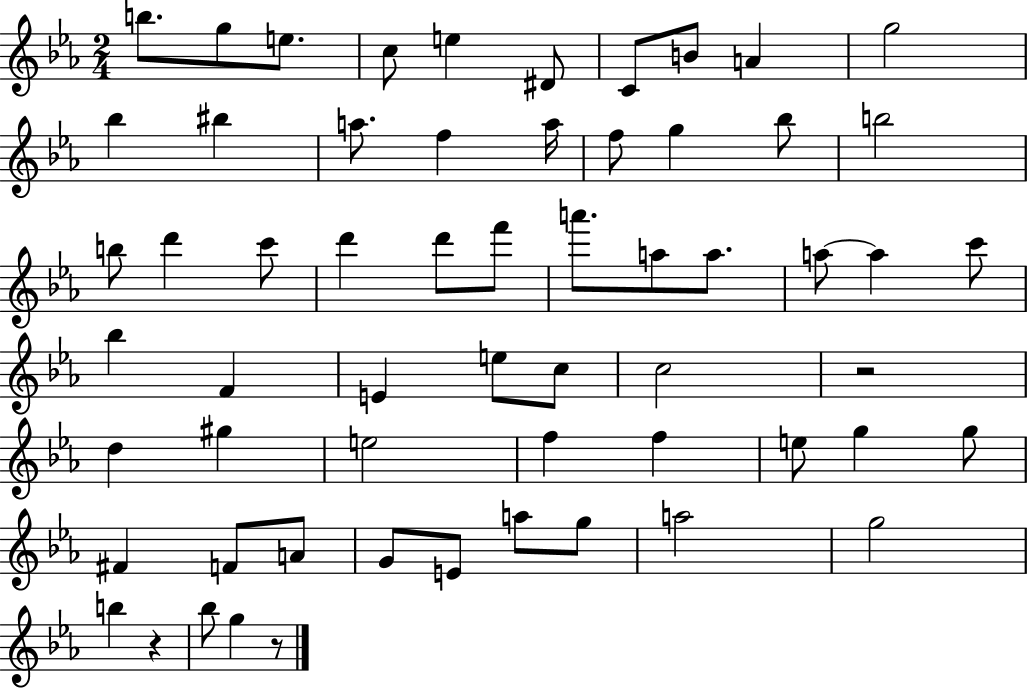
X:1
T:
M:2/4
L:1/8
K:Eb
=b3/2 g =e3/2 | c =e2 ^D | C =B =A2 | g4 |
b2 ^b2 | =a3/2 f2 =a/2 | f g2 b | =b4 |
=b d'2 c' | d'2 d' f' | =a'3/2 =a =a3/2 | =a- =a2 c' |
b2 F2 | =E2 =e c | c4 | z4 |
d2 ^g2 | =e4 | f2 f2 | =e g2 g |
^F2 =F =A | G =E =a g | =a4 | g4 |
=b2 z2 | b g2 z |]